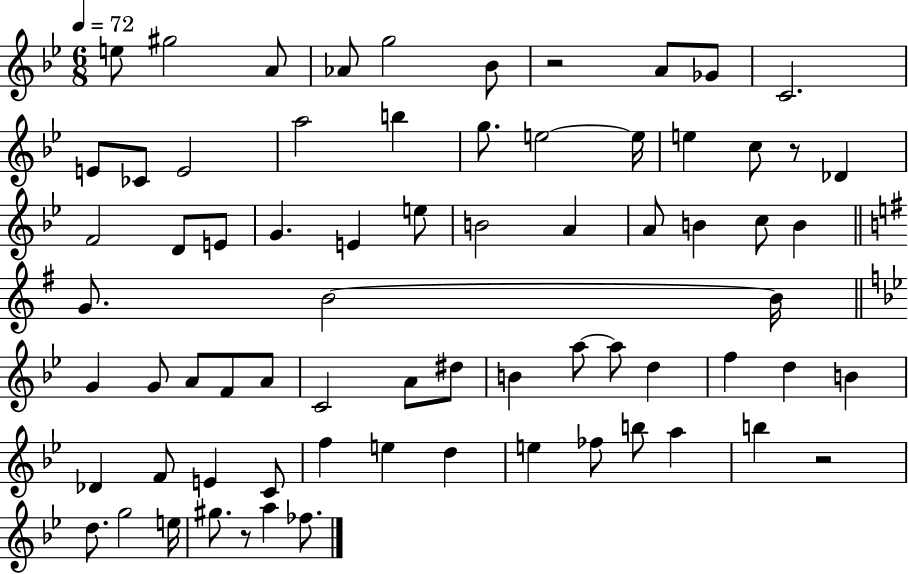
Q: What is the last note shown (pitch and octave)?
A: Fb5